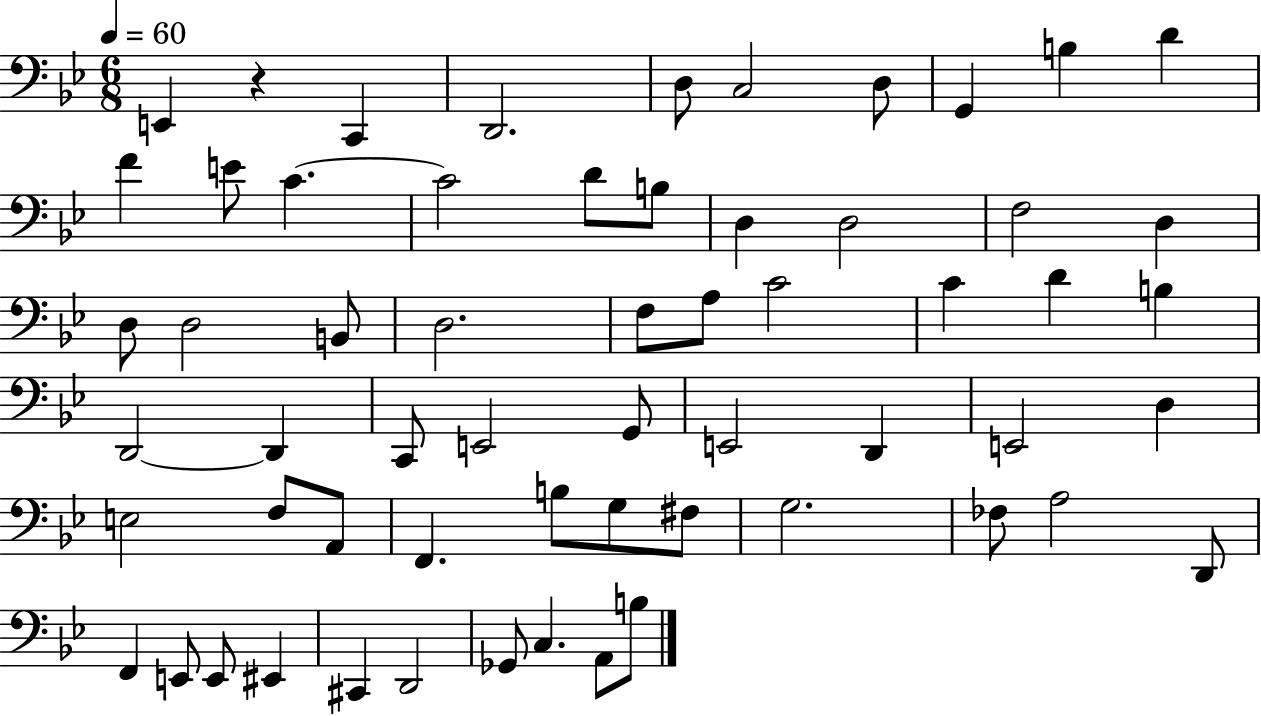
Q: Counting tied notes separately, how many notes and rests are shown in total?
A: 60